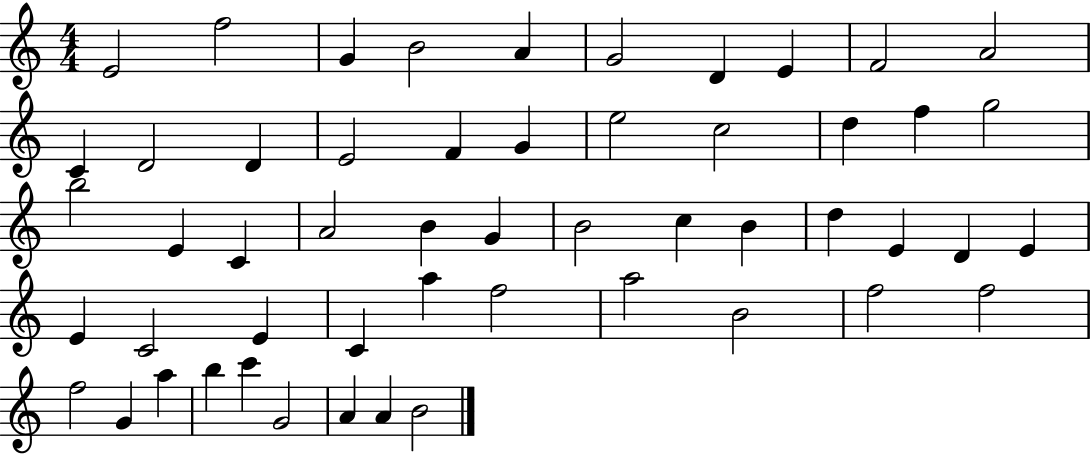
X:1
T:
M:4/4
L:1/8
K:C
E4 f4 | G2 B4 A2 | G4 D2 E2 | F4 A4 |
C2 D4 D2 | E4 F2 G2 | e4 c4 | d2 f2 g4 |
b4 E2 C2 | A4 B2 G2 | B4 c2 B2 | d2 E2 D2 E2 |
E2 C4 E2 | C2 a2 f4 | a4 B4 | f4 f4 |
f4 G2 a2 | b2 c'2 G4 | A2 A2 B4 |]